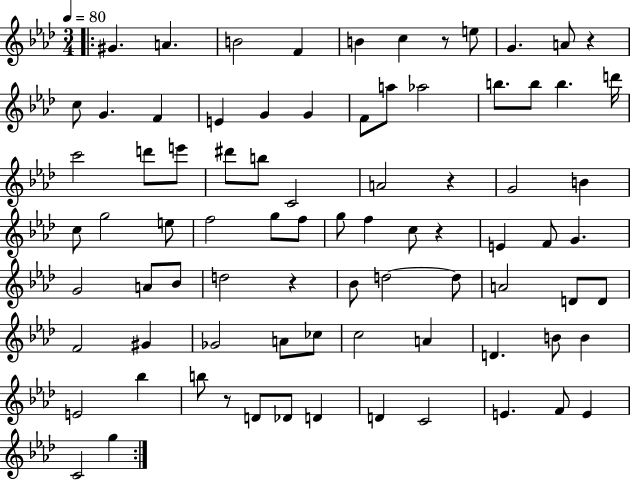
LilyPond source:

{
  \clef treble
  \numericTimeSignature
  \time 3/4
  \key aes \major
  \tempo 4 = 80
  \repeat volta 2 { \bar ".|:" gis'4. a'4. | b'2 f'4 | b'4 c''4 r8 e''8 | g'4. a'8 r4 | \break c''8 g'4. f'4 | e'4 g'4 g'4 | f'8 a''8 aes''2 | b''8. b''8 b''4. d'''16 | \break c'''2 d'''8 e'''8 | dis'''8 b''8 c'2 | a'2 r4 | g'2 b'4 | \break c''8 g''2 e''8 | f''2 g''8 f''8 | g''8 f''4 c''8 r4 | e'4 f'8 g'4. | \break g'2 a'8 bes'8 | d''2 r4 | bes'8 d''2~ d''8 | a'2 d'8 d'8 | \break f'2 gis'4 | ges'2 a'8 ces''8 | c''2 a'4 | d'4. b'8 b'4 | \break e'2 bes''4 | b''8 r8 d'8 des'8 d'4 | d'4 c'2 | e'4. f'8 e'4 | \break c'2 g''4 | }
}